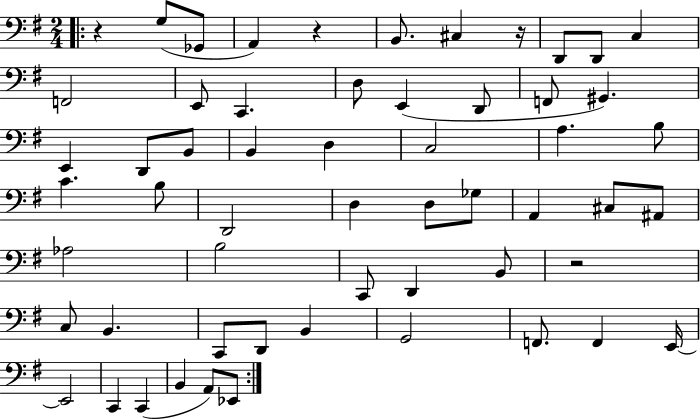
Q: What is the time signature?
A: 2/4